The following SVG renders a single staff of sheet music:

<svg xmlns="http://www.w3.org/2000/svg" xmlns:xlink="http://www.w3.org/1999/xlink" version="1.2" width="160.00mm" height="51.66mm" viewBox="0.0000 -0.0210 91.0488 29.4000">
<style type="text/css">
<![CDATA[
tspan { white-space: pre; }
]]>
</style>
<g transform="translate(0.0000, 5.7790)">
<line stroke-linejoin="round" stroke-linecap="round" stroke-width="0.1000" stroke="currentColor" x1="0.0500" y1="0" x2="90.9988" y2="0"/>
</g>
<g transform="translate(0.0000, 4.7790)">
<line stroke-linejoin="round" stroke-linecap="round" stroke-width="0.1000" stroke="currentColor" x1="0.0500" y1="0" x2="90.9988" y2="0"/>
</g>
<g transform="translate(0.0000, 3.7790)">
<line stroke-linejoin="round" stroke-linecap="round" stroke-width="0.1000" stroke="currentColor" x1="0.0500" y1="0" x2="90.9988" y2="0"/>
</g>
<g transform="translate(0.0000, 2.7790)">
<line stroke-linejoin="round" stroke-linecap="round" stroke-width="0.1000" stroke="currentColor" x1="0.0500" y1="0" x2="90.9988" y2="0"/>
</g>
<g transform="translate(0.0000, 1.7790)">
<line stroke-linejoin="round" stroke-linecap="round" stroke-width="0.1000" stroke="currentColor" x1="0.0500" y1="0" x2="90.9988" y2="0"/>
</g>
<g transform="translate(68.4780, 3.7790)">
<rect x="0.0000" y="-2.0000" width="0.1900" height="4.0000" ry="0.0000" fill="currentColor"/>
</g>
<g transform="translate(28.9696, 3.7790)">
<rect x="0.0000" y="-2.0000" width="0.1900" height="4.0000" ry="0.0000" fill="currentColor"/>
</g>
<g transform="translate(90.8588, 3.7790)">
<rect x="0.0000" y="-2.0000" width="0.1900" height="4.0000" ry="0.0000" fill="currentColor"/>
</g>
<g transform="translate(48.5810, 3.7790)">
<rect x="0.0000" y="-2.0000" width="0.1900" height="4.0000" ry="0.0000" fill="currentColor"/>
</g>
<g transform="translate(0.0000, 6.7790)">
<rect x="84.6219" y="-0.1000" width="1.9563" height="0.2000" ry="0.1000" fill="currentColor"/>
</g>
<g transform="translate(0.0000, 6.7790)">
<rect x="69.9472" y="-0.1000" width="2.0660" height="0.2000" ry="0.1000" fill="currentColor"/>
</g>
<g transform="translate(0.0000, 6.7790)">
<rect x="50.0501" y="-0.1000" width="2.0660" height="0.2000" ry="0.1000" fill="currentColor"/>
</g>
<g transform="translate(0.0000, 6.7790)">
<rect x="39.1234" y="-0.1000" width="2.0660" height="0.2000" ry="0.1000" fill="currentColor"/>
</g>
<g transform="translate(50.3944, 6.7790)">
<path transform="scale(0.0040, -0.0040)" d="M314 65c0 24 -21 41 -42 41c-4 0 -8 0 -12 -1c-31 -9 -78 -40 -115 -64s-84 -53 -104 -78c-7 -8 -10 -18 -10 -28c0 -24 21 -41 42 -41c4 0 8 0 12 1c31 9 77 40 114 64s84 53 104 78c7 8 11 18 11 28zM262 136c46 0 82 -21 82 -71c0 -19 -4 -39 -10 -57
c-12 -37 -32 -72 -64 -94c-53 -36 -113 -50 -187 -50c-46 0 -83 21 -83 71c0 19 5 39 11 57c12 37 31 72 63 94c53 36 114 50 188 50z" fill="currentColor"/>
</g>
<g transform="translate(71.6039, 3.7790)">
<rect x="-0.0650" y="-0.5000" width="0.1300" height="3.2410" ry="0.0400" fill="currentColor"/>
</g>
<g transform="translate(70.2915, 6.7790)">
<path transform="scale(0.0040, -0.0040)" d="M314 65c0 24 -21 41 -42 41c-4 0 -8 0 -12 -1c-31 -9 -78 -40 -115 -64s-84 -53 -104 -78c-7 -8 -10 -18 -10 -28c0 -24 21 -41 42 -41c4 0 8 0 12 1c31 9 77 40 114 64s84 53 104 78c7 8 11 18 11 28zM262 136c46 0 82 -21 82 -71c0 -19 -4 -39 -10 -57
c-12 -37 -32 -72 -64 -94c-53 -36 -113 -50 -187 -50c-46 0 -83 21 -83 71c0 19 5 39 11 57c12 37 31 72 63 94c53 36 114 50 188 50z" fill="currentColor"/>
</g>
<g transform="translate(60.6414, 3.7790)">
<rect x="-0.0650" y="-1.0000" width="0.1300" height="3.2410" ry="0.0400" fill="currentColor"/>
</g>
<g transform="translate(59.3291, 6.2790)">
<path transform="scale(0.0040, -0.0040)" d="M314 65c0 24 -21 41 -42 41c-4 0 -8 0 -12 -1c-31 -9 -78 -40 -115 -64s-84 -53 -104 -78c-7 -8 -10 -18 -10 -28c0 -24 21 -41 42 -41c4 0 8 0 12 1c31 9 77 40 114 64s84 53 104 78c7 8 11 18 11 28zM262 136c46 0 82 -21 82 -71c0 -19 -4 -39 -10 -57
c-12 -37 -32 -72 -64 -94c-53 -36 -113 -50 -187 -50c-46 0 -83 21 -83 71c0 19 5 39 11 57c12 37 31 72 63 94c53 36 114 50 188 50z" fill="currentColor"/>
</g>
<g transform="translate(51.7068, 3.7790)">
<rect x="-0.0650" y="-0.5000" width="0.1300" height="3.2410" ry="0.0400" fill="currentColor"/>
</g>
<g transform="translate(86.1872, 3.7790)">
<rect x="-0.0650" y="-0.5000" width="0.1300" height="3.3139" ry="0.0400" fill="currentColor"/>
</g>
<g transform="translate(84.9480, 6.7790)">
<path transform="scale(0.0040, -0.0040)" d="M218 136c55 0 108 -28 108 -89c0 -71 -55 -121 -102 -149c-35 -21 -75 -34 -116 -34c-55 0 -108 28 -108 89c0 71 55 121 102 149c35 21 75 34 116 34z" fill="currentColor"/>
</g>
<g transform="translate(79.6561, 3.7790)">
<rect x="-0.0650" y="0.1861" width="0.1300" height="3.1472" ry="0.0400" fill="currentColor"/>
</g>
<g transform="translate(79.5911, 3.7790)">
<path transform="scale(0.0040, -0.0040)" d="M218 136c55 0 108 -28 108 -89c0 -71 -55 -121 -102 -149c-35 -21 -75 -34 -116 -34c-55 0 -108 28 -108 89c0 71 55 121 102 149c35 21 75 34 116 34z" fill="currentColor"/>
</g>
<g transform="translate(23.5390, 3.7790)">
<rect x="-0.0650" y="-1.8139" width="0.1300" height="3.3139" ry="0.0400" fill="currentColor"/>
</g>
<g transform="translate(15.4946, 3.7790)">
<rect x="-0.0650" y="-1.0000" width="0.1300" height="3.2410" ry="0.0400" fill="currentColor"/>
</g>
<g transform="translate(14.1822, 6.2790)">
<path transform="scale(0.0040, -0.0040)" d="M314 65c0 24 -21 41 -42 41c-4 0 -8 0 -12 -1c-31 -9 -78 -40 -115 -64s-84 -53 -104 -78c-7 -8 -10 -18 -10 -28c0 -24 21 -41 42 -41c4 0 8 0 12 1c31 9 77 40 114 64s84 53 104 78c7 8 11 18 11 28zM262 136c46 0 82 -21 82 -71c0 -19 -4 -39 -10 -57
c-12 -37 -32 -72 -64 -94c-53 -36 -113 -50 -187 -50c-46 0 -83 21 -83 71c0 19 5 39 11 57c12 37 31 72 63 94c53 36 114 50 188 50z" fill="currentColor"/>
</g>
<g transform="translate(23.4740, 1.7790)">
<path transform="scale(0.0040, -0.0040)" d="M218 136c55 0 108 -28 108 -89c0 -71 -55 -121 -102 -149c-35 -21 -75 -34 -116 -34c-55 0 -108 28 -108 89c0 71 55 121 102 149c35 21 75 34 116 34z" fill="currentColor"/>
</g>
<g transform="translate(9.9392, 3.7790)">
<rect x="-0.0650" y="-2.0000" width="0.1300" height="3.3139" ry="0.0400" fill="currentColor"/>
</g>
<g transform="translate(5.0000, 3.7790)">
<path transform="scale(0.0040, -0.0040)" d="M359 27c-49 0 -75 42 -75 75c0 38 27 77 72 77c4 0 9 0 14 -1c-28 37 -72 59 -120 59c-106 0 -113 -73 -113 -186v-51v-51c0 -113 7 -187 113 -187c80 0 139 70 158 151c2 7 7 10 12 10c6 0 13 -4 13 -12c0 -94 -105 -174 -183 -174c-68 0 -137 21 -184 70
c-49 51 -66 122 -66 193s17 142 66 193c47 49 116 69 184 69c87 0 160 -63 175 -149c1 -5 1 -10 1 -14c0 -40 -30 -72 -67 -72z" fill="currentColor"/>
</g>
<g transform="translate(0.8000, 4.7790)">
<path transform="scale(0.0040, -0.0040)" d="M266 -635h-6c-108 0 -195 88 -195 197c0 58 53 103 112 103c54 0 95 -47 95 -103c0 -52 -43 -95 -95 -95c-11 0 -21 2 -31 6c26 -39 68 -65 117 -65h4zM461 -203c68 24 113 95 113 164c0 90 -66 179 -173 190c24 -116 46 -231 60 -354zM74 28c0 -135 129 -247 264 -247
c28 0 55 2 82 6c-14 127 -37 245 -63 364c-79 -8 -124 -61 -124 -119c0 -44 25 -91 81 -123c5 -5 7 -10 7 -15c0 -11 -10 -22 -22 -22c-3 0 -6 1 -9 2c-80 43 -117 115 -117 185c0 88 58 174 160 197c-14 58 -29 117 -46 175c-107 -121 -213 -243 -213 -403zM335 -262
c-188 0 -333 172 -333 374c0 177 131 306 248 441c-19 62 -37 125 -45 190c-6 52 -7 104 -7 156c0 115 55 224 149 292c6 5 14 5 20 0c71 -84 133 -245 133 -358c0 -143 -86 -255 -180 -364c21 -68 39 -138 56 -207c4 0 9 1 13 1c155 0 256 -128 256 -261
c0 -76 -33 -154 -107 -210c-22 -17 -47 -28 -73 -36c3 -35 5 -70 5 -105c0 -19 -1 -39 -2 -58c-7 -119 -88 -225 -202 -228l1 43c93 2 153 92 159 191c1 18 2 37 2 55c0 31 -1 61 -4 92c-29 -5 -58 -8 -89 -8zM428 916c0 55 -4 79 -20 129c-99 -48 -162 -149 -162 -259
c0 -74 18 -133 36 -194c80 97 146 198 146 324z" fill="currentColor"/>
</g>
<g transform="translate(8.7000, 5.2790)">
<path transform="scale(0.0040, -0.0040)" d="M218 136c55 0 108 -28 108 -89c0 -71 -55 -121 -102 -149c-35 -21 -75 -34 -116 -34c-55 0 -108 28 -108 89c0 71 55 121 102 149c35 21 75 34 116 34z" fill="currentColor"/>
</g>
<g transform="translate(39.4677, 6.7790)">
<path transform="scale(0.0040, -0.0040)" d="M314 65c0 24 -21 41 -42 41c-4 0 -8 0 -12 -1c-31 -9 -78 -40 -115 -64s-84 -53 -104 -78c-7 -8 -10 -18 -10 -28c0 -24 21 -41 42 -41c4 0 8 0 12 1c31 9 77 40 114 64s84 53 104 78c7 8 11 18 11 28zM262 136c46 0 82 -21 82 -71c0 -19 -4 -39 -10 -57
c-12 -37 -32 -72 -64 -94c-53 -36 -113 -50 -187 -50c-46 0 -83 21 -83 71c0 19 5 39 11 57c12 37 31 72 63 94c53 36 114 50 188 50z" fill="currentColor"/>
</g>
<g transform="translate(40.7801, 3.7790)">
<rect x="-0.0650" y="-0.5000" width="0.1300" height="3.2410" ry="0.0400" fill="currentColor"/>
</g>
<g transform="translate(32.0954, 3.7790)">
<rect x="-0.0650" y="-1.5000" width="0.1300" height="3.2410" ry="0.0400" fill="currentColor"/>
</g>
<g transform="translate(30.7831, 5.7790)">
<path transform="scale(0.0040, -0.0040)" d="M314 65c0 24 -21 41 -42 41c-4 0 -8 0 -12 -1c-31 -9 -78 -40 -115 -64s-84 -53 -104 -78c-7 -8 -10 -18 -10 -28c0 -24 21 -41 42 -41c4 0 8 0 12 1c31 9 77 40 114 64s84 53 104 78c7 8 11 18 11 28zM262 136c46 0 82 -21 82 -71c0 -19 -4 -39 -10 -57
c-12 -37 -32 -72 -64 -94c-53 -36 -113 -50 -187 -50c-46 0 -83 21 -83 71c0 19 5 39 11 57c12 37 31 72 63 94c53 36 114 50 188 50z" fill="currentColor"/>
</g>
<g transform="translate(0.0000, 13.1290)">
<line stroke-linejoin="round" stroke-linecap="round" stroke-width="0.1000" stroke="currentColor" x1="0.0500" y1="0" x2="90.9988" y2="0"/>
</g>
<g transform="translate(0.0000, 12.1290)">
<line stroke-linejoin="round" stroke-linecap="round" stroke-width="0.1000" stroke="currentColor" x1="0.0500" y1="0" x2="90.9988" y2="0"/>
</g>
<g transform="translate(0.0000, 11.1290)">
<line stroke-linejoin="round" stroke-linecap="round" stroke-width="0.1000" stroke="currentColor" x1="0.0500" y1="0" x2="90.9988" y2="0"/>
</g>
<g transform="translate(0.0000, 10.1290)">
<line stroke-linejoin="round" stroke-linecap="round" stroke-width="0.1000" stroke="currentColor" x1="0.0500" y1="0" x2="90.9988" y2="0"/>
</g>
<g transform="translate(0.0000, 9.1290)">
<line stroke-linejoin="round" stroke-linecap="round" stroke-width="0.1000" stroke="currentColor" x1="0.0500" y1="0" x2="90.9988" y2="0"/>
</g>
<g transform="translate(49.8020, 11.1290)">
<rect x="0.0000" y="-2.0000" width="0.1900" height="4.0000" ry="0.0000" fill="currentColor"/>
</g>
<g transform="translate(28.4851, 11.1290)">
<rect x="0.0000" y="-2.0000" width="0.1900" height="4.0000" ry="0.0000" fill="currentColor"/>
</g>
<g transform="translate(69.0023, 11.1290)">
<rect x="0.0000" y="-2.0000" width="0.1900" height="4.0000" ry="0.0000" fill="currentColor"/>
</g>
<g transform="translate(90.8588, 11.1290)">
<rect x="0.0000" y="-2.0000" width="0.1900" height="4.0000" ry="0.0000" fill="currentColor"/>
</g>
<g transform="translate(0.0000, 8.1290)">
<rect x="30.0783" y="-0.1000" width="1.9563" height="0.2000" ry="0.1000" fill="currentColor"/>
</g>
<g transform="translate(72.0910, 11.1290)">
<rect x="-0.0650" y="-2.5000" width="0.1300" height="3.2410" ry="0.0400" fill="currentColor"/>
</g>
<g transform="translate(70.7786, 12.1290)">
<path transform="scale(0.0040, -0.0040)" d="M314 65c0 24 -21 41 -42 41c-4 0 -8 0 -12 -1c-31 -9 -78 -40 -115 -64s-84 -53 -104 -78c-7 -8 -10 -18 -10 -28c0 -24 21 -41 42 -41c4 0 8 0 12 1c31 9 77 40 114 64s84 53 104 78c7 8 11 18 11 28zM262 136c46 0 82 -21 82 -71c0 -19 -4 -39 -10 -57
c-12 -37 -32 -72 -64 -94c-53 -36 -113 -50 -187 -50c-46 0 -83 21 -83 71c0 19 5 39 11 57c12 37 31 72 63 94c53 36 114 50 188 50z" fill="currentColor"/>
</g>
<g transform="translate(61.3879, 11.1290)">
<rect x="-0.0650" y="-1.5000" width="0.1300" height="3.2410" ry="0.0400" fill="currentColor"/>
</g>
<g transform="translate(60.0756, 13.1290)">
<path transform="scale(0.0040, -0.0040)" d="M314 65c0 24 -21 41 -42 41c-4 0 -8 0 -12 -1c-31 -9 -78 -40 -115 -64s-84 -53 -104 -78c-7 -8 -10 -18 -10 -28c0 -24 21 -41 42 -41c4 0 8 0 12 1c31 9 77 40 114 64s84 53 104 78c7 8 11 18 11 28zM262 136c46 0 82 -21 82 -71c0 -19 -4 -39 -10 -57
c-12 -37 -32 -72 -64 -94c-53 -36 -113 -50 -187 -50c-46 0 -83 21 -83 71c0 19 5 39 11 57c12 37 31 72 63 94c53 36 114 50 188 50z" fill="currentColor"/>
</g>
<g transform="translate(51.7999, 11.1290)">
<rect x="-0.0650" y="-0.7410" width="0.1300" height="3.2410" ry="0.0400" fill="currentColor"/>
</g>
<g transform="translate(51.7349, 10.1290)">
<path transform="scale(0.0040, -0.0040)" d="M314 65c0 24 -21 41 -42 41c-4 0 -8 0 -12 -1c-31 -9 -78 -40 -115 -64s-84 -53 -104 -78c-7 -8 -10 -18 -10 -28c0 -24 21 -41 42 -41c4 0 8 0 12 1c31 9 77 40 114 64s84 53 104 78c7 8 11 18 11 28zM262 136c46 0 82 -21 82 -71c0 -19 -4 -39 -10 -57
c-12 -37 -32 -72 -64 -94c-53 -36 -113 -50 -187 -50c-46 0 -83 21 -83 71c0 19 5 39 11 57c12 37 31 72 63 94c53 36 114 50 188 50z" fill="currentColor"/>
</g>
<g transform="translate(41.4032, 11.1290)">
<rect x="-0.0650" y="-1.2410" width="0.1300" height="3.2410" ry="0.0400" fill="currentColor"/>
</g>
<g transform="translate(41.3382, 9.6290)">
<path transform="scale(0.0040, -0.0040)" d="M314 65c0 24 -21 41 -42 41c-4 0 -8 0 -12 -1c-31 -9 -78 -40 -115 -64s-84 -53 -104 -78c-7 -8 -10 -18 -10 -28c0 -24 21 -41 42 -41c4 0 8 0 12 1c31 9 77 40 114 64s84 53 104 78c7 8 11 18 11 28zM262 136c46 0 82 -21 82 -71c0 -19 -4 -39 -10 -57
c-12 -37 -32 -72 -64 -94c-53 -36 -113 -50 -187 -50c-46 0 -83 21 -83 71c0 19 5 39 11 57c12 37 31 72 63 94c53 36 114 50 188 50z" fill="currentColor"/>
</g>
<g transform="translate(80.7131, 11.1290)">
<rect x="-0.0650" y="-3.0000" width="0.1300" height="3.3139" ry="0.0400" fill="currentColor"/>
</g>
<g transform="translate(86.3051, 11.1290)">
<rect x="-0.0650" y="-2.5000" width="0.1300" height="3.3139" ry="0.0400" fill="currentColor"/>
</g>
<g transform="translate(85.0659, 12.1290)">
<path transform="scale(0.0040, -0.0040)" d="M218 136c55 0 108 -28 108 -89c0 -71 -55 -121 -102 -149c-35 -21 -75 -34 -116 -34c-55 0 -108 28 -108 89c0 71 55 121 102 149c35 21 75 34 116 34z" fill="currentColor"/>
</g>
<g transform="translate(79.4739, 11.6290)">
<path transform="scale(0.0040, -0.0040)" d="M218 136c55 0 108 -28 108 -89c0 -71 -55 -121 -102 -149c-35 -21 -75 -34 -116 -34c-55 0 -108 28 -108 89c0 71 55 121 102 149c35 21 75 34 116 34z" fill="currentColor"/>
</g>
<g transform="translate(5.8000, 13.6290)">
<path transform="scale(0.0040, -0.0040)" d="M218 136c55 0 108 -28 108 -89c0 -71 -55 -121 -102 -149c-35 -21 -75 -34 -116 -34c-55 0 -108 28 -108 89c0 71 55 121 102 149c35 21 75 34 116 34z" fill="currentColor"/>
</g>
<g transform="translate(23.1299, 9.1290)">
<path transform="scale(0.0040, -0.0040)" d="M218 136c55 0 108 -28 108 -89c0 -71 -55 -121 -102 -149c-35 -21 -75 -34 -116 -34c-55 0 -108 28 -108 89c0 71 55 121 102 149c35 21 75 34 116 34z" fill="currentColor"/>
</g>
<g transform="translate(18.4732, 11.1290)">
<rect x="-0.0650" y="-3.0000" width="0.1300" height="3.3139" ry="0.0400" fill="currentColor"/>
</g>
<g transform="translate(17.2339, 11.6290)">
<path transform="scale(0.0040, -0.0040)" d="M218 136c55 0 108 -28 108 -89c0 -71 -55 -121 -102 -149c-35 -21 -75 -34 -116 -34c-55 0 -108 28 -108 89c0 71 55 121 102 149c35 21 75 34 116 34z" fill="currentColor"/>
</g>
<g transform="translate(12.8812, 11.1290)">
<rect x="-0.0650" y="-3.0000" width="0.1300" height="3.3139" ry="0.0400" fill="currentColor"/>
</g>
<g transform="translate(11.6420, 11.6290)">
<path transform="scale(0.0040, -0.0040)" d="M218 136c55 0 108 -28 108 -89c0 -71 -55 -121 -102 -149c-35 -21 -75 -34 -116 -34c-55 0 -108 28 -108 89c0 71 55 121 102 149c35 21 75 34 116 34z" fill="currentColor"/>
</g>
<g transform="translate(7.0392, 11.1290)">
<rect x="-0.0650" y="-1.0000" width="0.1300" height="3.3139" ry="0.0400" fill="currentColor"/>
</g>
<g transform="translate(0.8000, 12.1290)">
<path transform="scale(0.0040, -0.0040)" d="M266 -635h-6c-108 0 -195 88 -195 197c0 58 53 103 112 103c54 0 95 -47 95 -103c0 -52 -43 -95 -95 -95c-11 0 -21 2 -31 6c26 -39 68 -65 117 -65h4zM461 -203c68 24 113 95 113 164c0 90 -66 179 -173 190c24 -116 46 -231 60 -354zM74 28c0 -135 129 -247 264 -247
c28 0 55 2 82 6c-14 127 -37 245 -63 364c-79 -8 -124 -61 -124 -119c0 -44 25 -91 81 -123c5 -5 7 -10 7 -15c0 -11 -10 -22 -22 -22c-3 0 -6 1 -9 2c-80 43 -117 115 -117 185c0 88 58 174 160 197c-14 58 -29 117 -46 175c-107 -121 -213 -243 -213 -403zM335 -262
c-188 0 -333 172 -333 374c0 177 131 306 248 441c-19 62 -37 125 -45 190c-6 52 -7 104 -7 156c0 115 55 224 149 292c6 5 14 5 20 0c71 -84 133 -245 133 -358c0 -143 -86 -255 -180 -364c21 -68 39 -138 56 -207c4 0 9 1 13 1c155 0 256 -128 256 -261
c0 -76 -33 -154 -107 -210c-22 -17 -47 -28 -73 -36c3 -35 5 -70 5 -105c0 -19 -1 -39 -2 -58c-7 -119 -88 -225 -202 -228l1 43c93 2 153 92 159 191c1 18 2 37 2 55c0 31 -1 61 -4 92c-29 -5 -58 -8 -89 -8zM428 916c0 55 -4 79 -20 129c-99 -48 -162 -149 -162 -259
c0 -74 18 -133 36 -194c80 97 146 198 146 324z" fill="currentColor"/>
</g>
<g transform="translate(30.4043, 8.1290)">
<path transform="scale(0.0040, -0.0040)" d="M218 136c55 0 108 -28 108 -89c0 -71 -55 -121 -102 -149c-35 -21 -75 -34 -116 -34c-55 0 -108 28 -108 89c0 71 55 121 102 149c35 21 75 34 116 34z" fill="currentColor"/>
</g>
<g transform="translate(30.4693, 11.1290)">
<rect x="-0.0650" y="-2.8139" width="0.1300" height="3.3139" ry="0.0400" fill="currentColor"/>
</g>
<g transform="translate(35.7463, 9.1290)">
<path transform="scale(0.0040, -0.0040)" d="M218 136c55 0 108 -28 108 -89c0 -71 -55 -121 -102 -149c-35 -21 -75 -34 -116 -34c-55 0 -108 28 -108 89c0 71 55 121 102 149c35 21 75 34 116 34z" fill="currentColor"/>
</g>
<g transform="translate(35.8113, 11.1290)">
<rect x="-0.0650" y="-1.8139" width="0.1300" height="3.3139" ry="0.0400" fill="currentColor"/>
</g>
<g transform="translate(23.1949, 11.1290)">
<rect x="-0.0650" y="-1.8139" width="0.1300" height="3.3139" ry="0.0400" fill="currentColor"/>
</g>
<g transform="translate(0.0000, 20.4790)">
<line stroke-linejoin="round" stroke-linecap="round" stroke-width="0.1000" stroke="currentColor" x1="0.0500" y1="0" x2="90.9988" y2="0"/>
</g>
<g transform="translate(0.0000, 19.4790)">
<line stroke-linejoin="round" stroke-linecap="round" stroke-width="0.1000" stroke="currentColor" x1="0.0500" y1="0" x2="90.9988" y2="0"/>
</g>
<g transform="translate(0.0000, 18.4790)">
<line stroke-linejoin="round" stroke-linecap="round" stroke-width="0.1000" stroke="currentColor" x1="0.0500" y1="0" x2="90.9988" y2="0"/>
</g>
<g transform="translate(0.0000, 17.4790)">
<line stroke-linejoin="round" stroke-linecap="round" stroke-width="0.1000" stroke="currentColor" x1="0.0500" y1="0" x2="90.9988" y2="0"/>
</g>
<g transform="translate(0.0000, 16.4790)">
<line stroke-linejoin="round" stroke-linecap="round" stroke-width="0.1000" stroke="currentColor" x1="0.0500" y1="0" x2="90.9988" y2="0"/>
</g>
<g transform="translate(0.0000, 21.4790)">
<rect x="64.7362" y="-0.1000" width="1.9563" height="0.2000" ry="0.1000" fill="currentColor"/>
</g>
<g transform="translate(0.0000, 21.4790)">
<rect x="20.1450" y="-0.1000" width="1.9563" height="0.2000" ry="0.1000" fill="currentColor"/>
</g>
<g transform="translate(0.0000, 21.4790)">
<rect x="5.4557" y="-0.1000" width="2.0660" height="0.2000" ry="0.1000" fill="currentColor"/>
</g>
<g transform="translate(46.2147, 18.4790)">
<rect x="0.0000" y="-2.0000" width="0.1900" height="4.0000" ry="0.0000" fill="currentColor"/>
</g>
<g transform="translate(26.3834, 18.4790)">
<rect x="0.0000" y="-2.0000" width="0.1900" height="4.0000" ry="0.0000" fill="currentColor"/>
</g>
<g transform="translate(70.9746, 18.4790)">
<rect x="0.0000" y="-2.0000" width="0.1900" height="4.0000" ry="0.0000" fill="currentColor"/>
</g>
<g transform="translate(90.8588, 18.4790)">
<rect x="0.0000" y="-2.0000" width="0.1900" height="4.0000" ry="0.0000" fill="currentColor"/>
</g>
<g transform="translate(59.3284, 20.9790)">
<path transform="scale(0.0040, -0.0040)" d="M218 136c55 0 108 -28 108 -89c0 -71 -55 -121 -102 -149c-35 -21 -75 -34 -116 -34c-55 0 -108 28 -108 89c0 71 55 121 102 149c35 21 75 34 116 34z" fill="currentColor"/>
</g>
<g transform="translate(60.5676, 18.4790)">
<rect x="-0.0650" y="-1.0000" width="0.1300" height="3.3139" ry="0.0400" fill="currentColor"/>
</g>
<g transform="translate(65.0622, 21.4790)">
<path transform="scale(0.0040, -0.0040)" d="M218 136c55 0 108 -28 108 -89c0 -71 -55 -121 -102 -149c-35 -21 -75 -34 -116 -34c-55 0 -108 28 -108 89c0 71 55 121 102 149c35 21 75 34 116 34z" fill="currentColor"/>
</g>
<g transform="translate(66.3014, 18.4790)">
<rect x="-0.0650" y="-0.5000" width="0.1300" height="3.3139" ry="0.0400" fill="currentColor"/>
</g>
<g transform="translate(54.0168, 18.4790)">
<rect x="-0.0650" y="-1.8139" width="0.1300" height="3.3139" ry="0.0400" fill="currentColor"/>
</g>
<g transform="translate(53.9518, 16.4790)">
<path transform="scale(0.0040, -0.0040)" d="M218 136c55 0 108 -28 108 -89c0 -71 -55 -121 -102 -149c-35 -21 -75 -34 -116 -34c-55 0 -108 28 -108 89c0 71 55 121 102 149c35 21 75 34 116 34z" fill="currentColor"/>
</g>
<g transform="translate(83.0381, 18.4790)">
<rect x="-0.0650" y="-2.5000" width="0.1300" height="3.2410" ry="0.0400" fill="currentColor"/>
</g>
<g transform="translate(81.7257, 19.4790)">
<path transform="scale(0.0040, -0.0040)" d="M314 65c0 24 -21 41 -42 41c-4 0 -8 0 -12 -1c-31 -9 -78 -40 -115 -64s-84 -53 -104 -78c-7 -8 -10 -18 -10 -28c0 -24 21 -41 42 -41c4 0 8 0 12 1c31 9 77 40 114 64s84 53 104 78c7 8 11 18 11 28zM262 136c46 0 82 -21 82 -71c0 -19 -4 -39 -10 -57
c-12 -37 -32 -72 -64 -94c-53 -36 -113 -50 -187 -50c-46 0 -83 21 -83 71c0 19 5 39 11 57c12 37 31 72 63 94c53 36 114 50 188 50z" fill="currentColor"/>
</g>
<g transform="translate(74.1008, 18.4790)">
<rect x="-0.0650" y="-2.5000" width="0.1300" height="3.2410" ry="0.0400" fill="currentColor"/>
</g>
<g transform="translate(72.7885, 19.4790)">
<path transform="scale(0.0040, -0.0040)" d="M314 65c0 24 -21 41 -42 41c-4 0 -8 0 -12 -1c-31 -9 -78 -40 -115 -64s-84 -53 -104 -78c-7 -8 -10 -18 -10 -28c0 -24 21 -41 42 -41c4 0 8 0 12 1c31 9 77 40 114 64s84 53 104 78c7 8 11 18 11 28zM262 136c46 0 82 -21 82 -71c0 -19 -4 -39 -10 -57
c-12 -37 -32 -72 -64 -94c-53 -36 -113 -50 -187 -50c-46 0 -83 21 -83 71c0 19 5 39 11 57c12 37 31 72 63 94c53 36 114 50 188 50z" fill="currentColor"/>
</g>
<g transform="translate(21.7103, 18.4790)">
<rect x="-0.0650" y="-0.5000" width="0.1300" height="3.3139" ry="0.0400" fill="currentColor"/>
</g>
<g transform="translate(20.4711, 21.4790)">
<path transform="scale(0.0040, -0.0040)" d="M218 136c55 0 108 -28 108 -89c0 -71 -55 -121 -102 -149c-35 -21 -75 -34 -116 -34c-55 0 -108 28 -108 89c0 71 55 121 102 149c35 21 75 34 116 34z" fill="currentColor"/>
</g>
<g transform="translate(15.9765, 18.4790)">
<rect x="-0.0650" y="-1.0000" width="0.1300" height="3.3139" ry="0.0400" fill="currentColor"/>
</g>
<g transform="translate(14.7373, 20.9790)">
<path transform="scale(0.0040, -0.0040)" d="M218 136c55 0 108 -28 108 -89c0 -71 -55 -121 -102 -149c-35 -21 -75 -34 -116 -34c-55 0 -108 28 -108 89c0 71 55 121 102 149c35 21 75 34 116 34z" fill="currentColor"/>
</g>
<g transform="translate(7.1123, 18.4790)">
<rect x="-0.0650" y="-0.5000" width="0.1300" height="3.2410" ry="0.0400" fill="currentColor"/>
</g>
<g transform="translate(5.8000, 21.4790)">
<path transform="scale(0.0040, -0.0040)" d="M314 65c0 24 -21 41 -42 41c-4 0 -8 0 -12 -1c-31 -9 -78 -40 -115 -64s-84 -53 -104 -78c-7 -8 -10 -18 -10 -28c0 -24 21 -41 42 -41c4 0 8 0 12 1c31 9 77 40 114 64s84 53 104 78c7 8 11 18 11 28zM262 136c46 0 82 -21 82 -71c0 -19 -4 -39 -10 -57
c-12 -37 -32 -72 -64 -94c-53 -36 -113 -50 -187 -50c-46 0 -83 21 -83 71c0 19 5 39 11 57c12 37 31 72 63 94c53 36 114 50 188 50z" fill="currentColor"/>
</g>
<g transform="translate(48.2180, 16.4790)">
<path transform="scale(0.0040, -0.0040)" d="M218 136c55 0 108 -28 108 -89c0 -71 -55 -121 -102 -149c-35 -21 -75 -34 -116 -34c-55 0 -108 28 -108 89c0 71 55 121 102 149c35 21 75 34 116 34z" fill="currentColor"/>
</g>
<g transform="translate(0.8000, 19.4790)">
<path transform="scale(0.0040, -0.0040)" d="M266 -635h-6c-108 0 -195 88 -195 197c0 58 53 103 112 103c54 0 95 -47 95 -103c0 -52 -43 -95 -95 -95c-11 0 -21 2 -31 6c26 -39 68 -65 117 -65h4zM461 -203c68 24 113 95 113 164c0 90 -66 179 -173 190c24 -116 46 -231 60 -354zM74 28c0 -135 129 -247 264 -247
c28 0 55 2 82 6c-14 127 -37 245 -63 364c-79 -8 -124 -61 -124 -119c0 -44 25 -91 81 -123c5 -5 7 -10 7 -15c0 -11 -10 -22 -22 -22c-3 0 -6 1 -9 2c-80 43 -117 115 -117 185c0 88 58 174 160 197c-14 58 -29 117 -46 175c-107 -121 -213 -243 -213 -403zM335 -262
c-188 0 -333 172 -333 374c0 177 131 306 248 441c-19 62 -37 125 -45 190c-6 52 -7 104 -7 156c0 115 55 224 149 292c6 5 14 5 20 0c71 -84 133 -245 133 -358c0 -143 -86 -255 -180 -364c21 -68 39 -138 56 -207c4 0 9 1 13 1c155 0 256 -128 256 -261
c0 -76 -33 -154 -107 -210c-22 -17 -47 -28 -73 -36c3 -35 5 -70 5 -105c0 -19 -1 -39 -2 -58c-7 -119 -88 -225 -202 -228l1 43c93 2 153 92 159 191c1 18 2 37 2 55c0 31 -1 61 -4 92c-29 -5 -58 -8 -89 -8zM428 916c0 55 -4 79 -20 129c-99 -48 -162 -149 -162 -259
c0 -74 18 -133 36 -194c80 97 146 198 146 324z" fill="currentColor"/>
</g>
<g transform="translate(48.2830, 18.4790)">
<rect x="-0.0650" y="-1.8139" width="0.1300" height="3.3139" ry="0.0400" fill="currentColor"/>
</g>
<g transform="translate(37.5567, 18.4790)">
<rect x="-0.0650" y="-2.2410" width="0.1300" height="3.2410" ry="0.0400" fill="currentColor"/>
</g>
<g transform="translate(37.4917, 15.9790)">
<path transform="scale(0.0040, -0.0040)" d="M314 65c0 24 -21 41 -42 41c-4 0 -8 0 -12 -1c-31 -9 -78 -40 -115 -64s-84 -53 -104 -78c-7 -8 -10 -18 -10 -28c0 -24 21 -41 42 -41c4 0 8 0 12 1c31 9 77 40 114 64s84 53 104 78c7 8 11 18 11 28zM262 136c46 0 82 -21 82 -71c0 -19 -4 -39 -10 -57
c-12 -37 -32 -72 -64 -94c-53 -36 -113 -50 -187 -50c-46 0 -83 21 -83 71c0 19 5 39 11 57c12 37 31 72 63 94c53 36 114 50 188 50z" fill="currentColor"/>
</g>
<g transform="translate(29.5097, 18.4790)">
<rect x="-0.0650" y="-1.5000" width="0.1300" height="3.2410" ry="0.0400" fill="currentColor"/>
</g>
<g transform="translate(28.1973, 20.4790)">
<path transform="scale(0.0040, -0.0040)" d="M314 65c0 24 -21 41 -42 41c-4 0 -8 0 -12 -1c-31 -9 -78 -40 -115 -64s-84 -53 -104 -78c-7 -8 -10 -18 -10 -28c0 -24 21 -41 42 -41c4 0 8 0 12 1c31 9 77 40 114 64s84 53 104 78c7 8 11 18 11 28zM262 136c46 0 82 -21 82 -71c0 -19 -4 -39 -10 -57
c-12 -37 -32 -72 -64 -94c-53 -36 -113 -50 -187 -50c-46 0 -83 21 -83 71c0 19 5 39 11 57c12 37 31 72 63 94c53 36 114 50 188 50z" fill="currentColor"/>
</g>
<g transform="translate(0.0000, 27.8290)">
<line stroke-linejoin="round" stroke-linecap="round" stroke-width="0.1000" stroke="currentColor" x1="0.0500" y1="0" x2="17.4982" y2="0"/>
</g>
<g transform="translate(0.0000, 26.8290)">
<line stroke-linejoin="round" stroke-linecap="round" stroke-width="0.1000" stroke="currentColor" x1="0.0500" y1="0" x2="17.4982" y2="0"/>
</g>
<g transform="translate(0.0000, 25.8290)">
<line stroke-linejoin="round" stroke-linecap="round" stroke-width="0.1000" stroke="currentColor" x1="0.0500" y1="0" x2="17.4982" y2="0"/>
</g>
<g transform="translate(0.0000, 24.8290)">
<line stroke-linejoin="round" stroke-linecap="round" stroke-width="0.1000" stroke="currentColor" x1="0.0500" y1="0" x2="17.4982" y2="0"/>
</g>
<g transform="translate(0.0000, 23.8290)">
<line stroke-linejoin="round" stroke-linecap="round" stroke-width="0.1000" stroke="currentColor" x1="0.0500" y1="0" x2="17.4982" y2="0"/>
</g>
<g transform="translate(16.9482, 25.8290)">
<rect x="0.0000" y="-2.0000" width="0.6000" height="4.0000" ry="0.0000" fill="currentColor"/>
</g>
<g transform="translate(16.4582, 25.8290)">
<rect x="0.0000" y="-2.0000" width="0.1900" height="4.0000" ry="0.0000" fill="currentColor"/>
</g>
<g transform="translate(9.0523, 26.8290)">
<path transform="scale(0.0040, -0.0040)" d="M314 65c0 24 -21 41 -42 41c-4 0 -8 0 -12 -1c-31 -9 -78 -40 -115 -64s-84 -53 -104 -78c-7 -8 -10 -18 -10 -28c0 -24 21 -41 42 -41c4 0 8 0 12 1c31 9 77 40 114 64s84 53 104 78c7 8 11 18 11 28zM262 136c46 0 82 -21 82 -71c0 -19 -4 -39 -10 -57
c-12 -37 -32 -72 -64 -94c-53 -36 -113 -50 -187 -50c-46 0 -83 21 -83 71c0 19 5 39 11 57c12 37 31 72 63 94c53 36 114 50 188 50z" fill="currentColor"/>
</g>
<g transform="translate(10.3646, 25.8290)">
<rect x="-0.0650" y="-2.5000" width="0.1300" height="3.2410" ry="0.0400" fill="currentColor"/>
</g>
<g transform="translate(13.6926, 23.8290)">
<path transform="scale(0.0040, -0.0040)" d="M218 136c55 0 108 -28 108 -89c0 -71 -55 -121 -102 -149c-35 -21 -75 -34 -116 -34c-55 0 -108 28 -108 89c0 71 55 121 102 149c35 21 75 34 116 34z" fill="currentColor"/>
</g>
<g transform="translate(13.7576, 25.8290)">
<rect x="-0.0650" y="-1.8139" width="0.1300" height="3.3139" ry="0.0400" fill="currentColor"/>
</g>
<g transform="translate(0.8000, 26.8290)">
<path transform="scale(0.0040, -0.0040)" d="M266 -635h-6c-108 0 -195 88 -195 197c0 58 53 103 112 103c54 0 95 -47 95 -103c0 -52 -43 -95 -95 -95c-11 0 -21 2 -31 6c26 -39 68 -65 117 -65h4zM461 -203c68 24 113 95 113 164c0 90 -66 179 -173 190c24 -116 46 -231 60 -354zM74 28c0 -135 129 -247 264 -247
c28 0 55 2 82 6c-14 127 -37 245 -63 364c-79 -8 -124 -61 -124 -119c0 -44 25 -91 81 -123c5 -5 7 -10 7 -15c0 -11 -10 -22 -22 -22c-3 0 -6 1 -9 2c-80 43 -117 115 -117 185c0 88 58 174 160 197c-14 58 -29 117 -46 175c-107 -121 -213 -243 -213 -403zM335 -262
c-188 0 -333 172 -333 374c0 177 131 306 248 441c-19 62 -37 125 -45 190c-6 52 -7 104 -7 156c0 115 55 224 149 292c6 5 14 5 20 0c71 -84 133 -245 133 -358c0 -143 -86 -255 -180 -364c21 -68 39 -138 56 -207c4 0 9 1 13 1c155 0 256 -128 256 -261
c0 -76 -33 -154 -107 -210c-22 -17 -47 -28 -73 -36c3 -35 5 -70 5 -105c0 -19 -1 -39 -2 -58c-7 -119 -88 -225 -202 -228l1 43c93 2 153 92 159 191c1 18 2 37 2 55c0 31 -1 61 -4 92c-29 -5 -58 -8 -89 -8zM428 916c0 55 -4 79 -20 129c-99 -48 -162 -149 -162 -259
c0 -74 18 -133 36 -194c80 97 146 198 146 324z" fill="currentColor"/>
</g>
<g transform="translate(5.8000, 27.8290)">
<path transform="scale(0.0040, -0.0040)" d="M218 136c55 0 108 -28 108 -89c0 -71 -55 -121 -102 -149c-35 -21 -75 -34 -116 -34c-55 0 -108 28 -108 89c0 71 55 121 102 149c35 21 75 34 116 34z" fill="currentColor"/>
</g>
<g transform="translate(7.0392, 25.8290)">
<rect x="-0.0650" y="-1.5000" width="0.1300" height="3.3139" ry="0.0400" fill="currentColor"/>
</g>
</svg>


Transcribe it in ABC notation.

X:1
T:
M:C
L:1/8
K:C
F2 D4 f2 | E4 C4 | C4 D4 | C4 B2 C2 |
D2 A2 A2 f2 | a2 f2 e4 | d4 E4 | G4 A2 G2 |
C4 D2 C2 | E4 g4 | f2 f2 D2 C2 | G4 G4 |
E2 G4 f2 |]